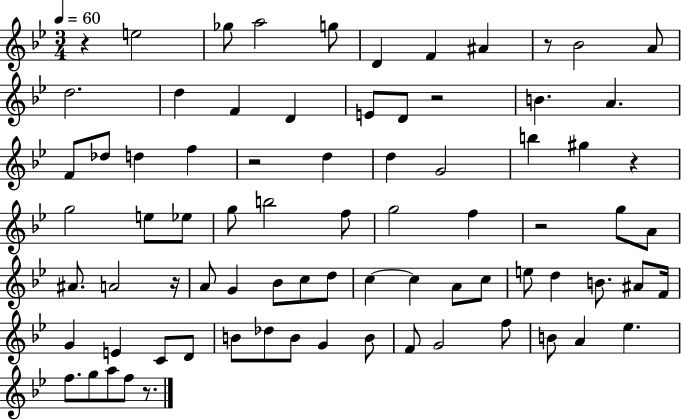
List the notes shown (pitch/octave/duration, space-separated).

R/q E5/h Gb5/e A5/h G5/e D4/q F4/q A#4/q R/e Bb4/h A4/e D5/h. D5/q F4/q D4/q E4/e D4/e R/h B4/q. A4/q. F4/e Db5/e D5/q F5/q R/h D5/q D5/q G4/h B5/q G#5/q R/q G5/h E5/e Eb5/e G5/e B5/h F5/e G5/h F5/q R/h G5/e A4/e A#4/e. A4/h R/s A4/e G4/q Bb4/e C5/e D5/e C5/q C5/q A4/e C5/e E5/e D5/q B4/e. A#4/e F4/s G4/q E4/q C4/e D4/e B4/e Db5/e B4/e G4/q B4/e F4/e G4/h F5/e B4/e A4/q Eb5/q. F5/e. G5/e A5/e F5/e R/e.